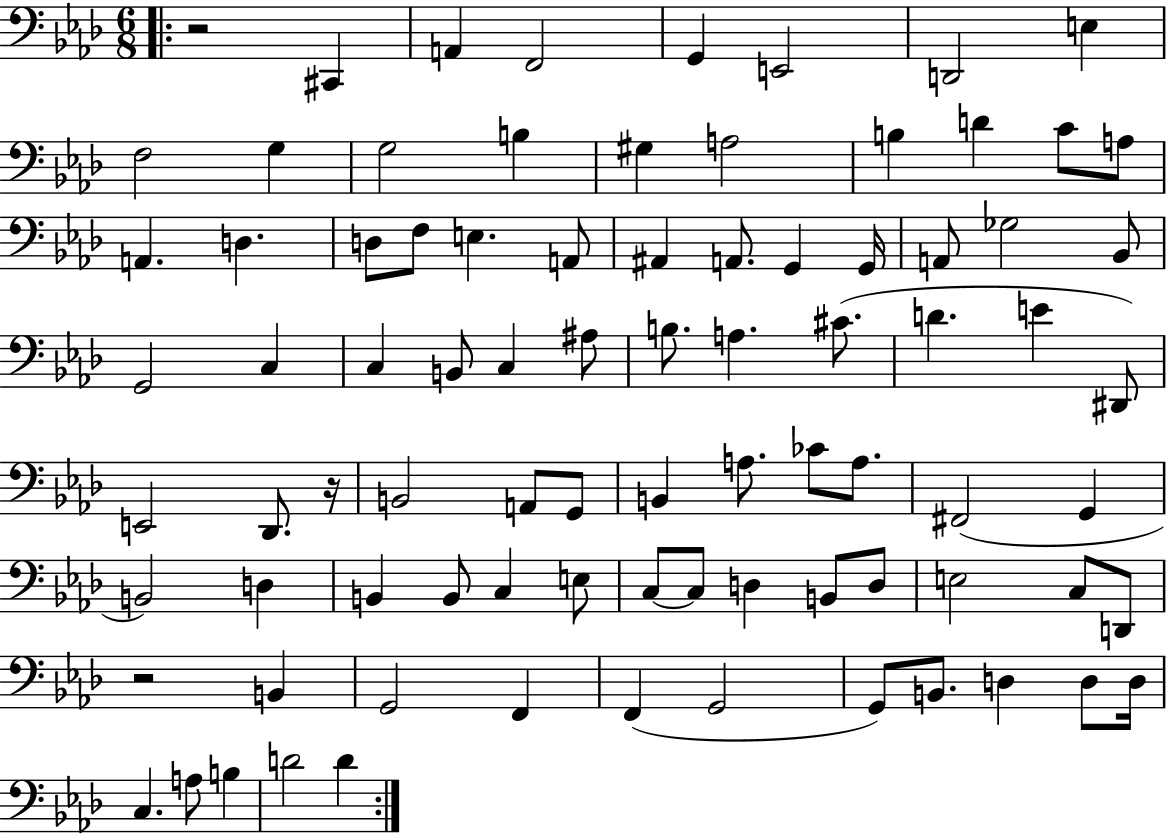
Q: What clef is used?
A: bass